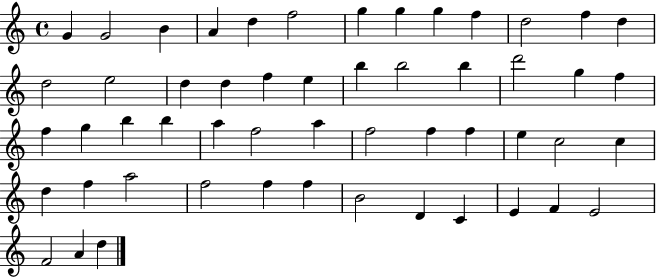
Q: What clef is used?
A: treble